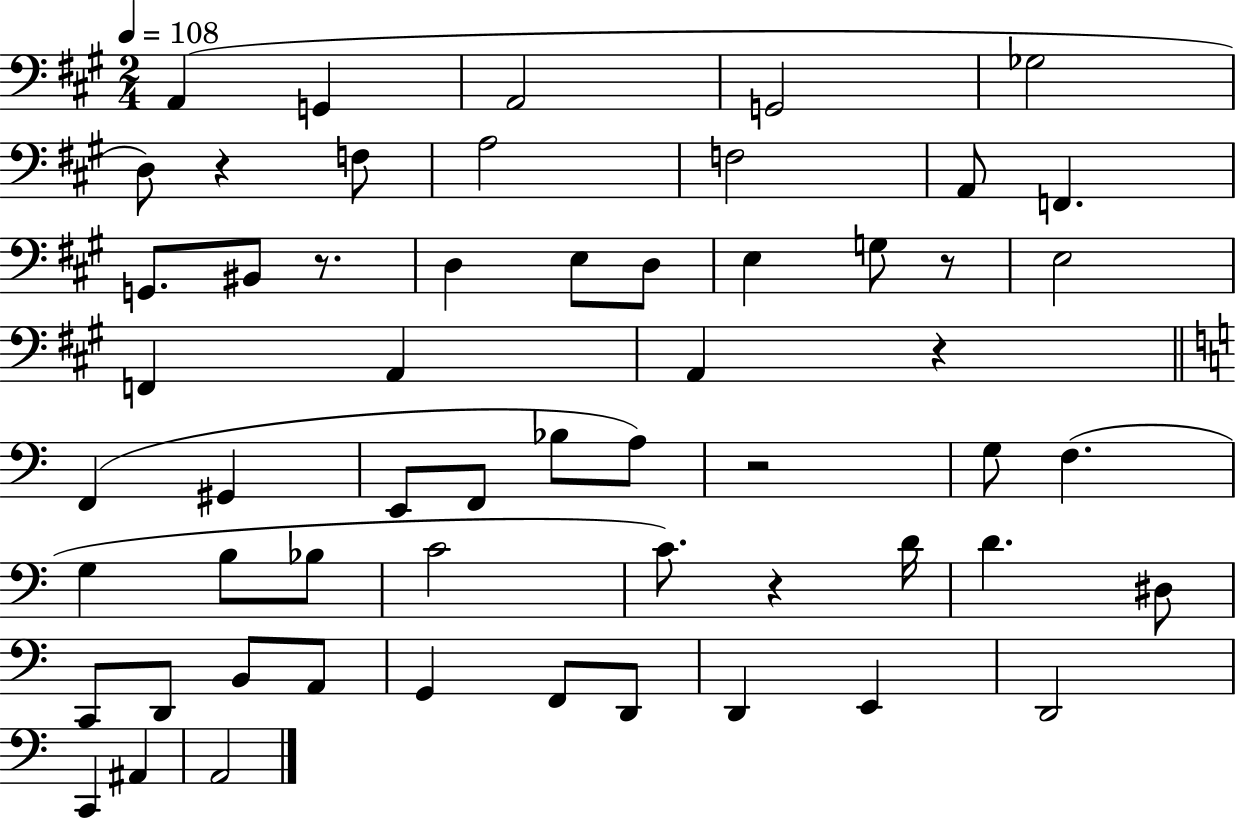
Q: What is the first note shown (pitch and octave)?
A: A2